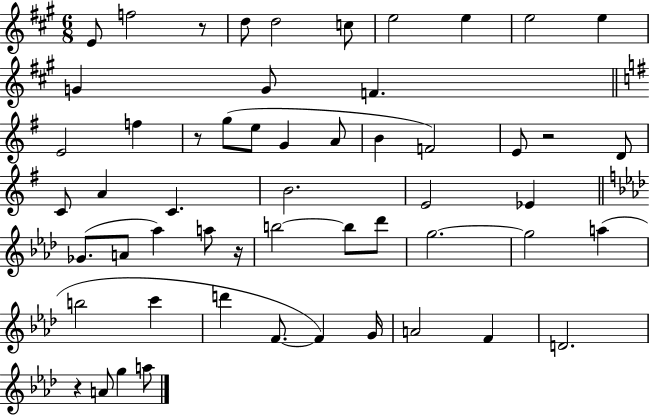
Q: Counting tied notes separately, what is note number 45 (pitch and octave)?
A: A4